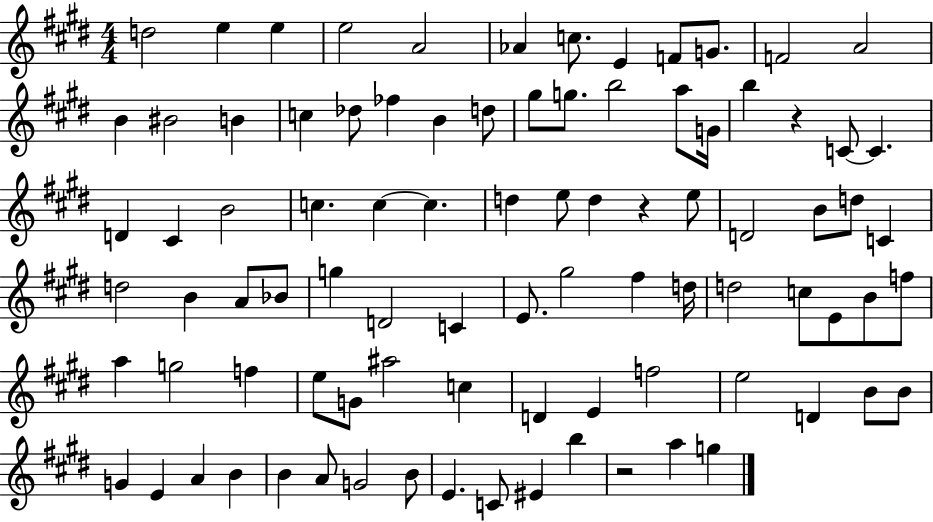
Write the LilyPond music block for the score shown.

{
  \clef treble
  \numericTimeSignature
  \time 4/4
  \key e \major
  d''2 e''4 e''4 | e''2 a'2 | aes'4 c''8. e'4 f'8 g'8. | f'2 a'2 | \break b'4 bis'2 b'4 | c''4 des''8 fes''4 b'4 d''8 | gis''8 g''8. b''2 a''8 g'16 | b''4 r4 c'8~ c'4. | \break d'4 cis'4 b'2 | c''4. c''4~ c''4. | d''4 e''8 d''4 r4 e''8 | d'2 b'8 d''8 c'4 | \break d''2 b'4 a'8 bes'8 | g''4 d'2 c'4 | e'8. gis''2 fis''4 d''16 | d''2 c''8 e'8 b'8 f''8 | \break a''4 g''2 f''4 | e''8 g'8 ais''2 c''4 | d'4 e'4 f''2 | e''2 d'4 b'8 b'8 | \break g'4 e'4 a'4 b'4 | b'4 a'8 g'2 b'8 | e'4. c'8 eis'4 b''4 | r2 a''4 g''4 | \break \bar "|."
}